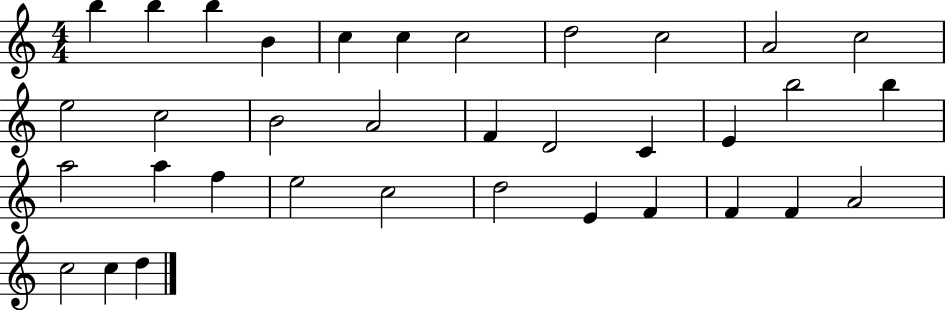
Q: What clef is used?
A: treble